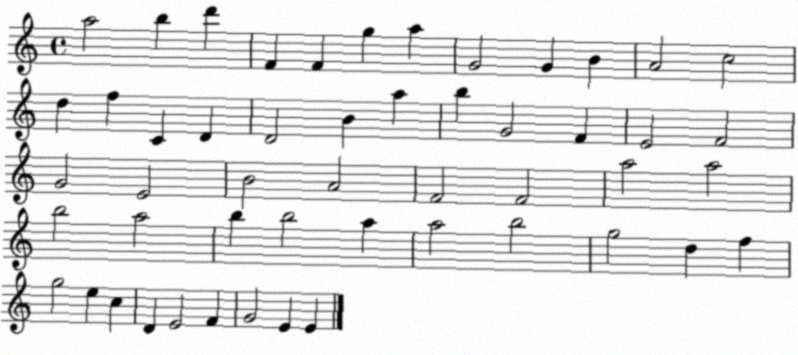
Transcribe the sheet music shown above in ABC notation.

X:1
T:
M:C
L:1/8
K:C
a4 b2 d'2 | F2 F2 g2 a2 | G4 G2 B2 | A4 c4 |
d2 f2 C2 D2 | D4 B2 a2 | b2 G4 F2 | E4 F4 |
G4 E4 | B4 A4 | F4 F4 | a4 a4 |
b4 a4 | b2 b4 a2 | a4 b4 | g4 d2 f2 |
g4 e2 c2 | D2 E4 F2 | G4 E2 E2 |]